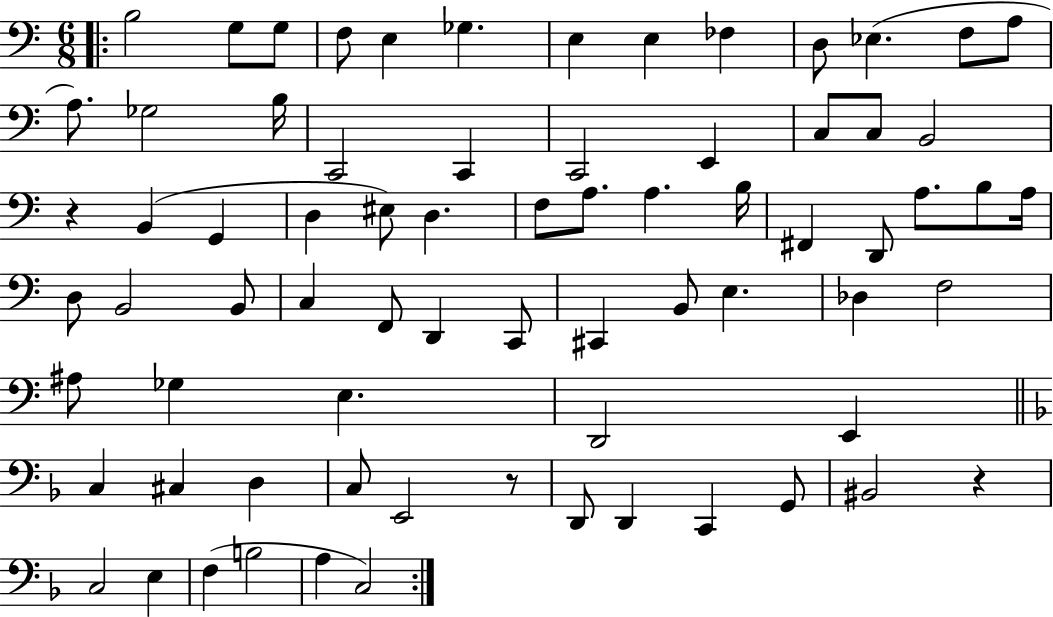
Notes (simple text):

B3/h G3/e G3/e F3/e E3/q Gb3/q. E3/q E3/q Fb3/q D3/e Eb3/q. F3/e A3/e A3/e. Gb3/h B3/s C2/h C2/q C2/h E2/q C3/e C3/e B2/h R/q B2/q G2/q D3/q E#3/e D3/q. F3/e A3/e. A3/q. B3/s F#2/q D2/e A3/e. B3/e A3/s D3/e B2/h B2/e C3/q F2/e D2/q C2/e C#2/q B2/e E3/q. Db3/q F3/h A#3/e Gb3/q E3/q. D2/h E2/q C3/q C#3/q D3/q C3/e E2/h R/e D2/e D2/q C2/q G2/e B#2/h R/q C3/h E3/q F3/q B3/h A3/q C3/h